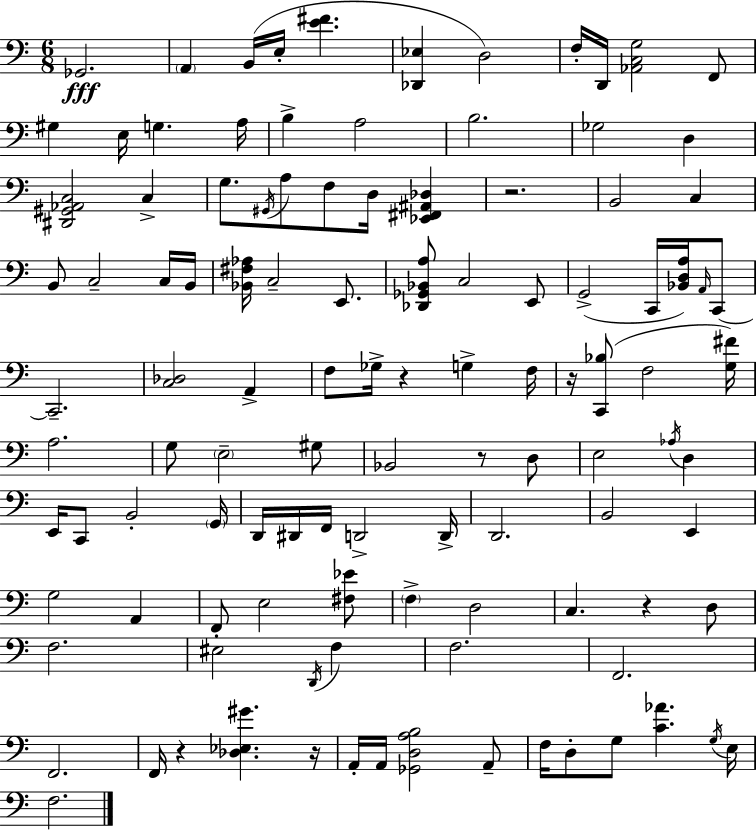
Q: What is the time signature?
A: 6/8